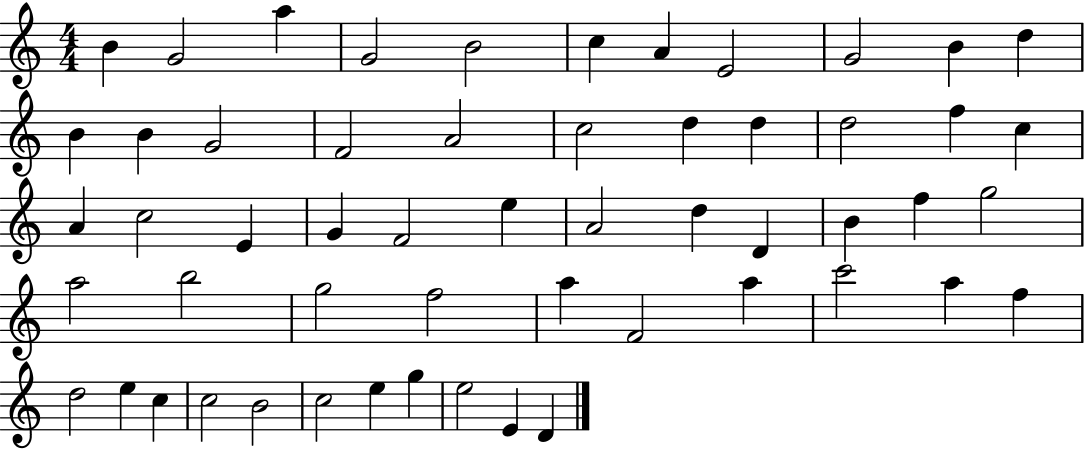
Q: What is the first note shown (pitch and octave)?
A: B4